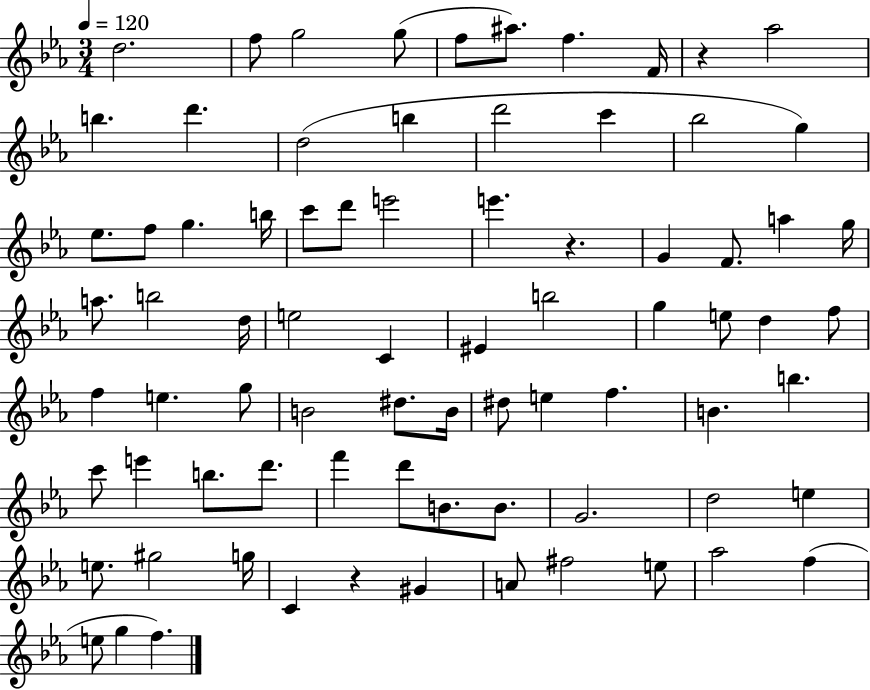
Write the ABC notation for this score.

X:1
T:
M:3/4
L:1/8
Q:1/4=120
K:Eb
d6 | f g4 (g | f ^a3/2) f3 F/2 | z2 a4 |
=b3 d'3 | (d4 =b2 | d'4 c'2 | b4 g2) |
e3/2 f g3 =b/2 | c' d' =e'4 | =e'3 z3 | G2 F3/2 =a2 g/2 |
=a3/2 =b4 d/2 | =e4 C2 | ^E2 =b4 | g2 =e d2 f |
f2 =e3 g | =B4 ^d3/2 =B/2 | ^d =e2 f3 | =B3 =b3 |
c' =e'2 =b3/2 d'3/2 | f'2 d' =B3/2 =B3/2 | G6 | d4 =e2 |
=e3/2 ^g4 =g/2 | C2 z2 ^G2 | =A ^f4 =e | a4 (f2 |
=e g2 f3) |]